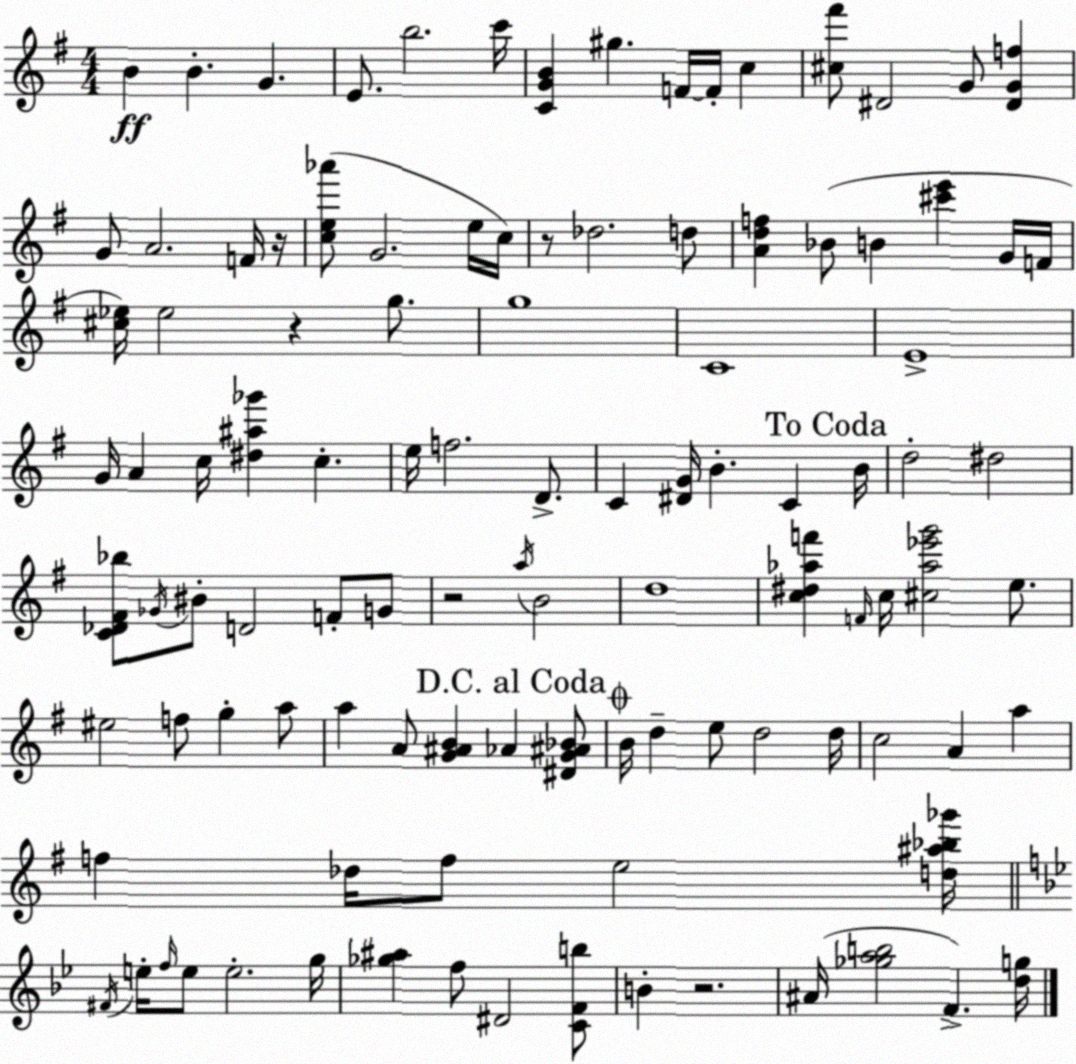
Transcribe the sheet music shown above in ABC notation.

X:1
T:
M:4/4
L:1/8
K:Em
!ff!B2 .B3 G3 | E3/2 b6 c'/2 | [CGB]2 ^g3 =F/2- .=F/2 c2 | [^cf'] ^D4 G [^DG=f]2 |
G A6 =F/2 z/2 | ([ce_a'] G6 e/2 c/2) | z _d6 =d | [Ad=f]2 (_B =B2 [^c'e']2 G/2 =F/2 |
[^c_e]/2) _e4 z2 g3/2 | g8 | C8 | !accent!E8 |
G/2 A2 c/2 [^d^a_g']2 .c3 | e/2 =f6 !accent!D3/2 | C2 [^DG]/2 .B3 C2 B/2 "^To Coda"| .d4 ^d4 |
[C_DF_b] {/_G/2} .^B =D4 .=F =G | z4 {/a/2} B4 | d8 | [c^d_a=f']2 {=F/2} c/2 [^c_a_e'g']4 =e3/2 |
^e4 =f .g2 a | a2 A [G^AB]2 _A2 [^DG^A_B] "^D.C. al Coda"| !coda!B/2 !tenuto!d2 e d4 d/2 | c4 A2 a2 |
=f2 _d/2 =f e4 [=d^a_b_g']/2 ||
K:Bb
{/^F/2} .=e/2 {=f/2} =e .=e6 g/2 | [_g^a]2 f ^D4 [CF=b] | .=B2 z6 | (^A/2 [_g=a=b]4 !accent!F3) [d=g]/2 |]